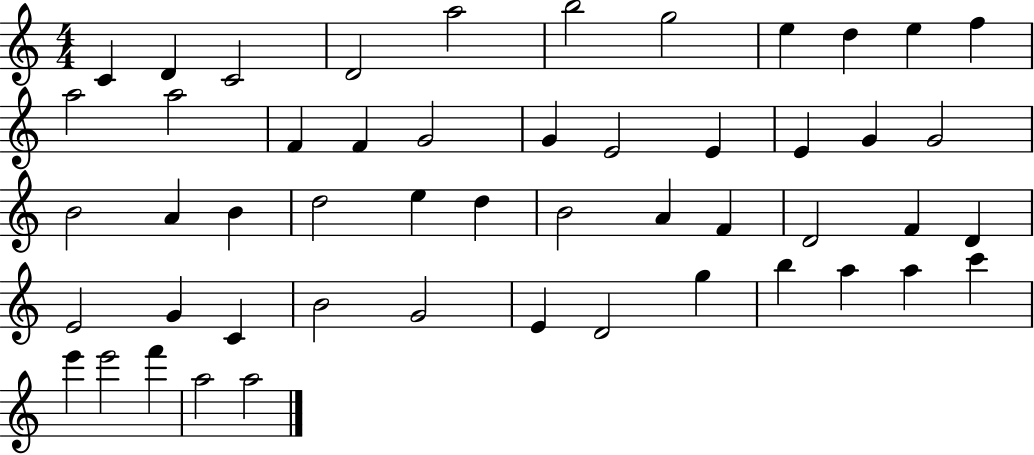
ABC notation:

X:1
T:
M:4/4
L:1/8
K:C
C2 D2 C4 | D4 a4 | b4 g4 | e2 d2 e2 f2 |
a4 a4 | F2 F2 G4 | G2 E4 E2 | E2 G2 G4 |
B4 A2 B2 | d4 e2 d2 | B4 A2 F2 | D4 F2 D2 |
E4 G2 C2 | B4 G4 | E2 D4 g2 | b2 a2 a2 c'2 |
e'2 e'4 f'2 | a4 a4 |]